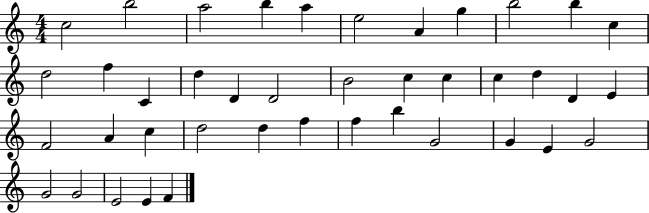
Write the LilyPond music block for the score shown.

{
  \clef treble
  \numericTimeSignature
  \time 4/4
  \key c \major
  c''2 b''2 | a''2 b''4 a''4 | e''2 a'4 g''4 | b''2 b''4 c''4 | \break d''2 f''4 c'4 | d''4 d'4 d'2 | b'2 c''4 c''4 | c''4 d''4 d'4 e'4 | \break f'2 a'4 c''4 | d''2 d''4 f''4 | f''4 b''4 g'2 | g'4 e'4 g'2 | \break g'2 g'2 | e'2 e'4 f'4 | \bar "|."
}